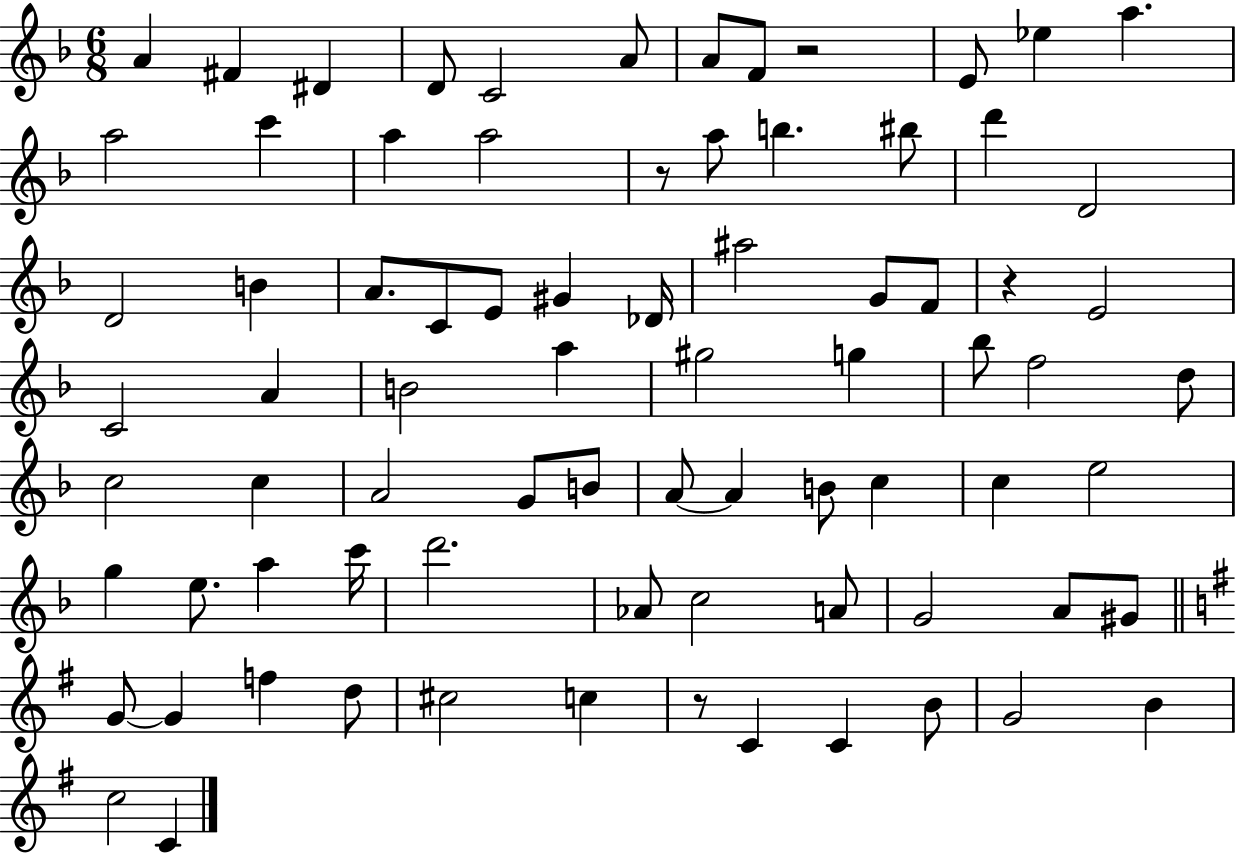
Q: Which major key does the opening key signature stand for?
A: F major